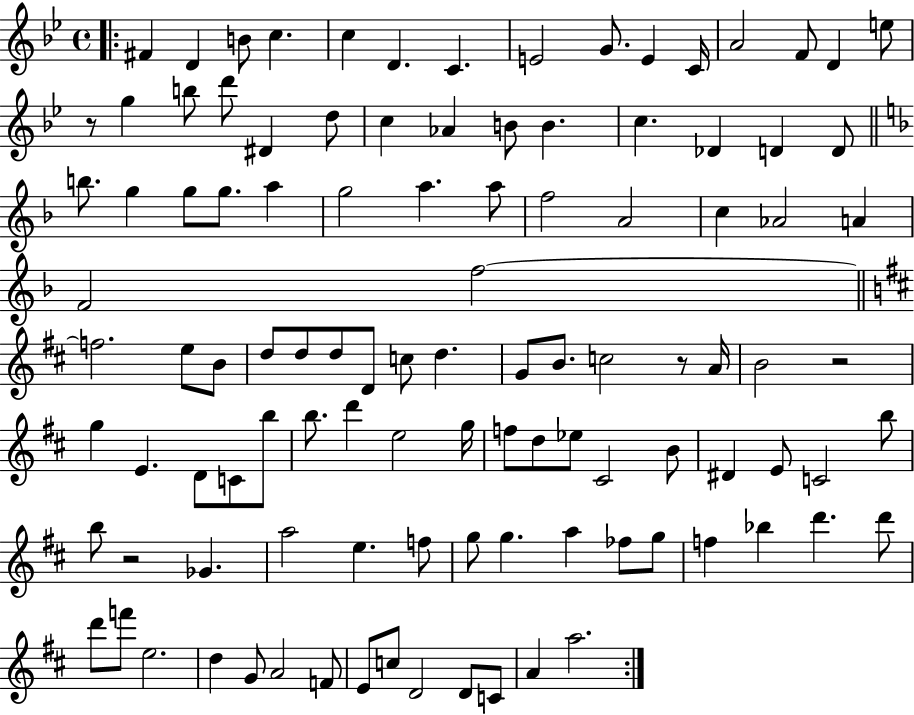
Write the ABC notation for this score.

X:1
T:
M:C
L:1/8
K:Bb
|: ^F2 D2 =B c3 | c2 D3 C3 | =E4 G3/2 =E2 C/2 | A4 F D2 =e |
z g2 =b d' ^D2 =d | c2 _A2 =B =B3 | c3 _D2 =D2 =D ||
K:Dm
=b3/2 g2 g g3/2 a2 | g4 a3 a | f4 A4 | c2 _A4 =A2 |
F4 f4- ||
K:D
=f6 e B | d d d D =c d3 | G B3/2 =c4 z A/2 | B4 z4 |
g2 E3 D =C b | b3/2 d'2 e4 g/2 | =f d _e C4 B | ^D2 E =C4 b |
b z4 _G3 | a4 e3 =f | g g3 a2 _f g | =f2 _b2 d'3 d' |
d' =f' e6 | d2 G A4 =F | E =c D4 D =C | A2 a6 :|